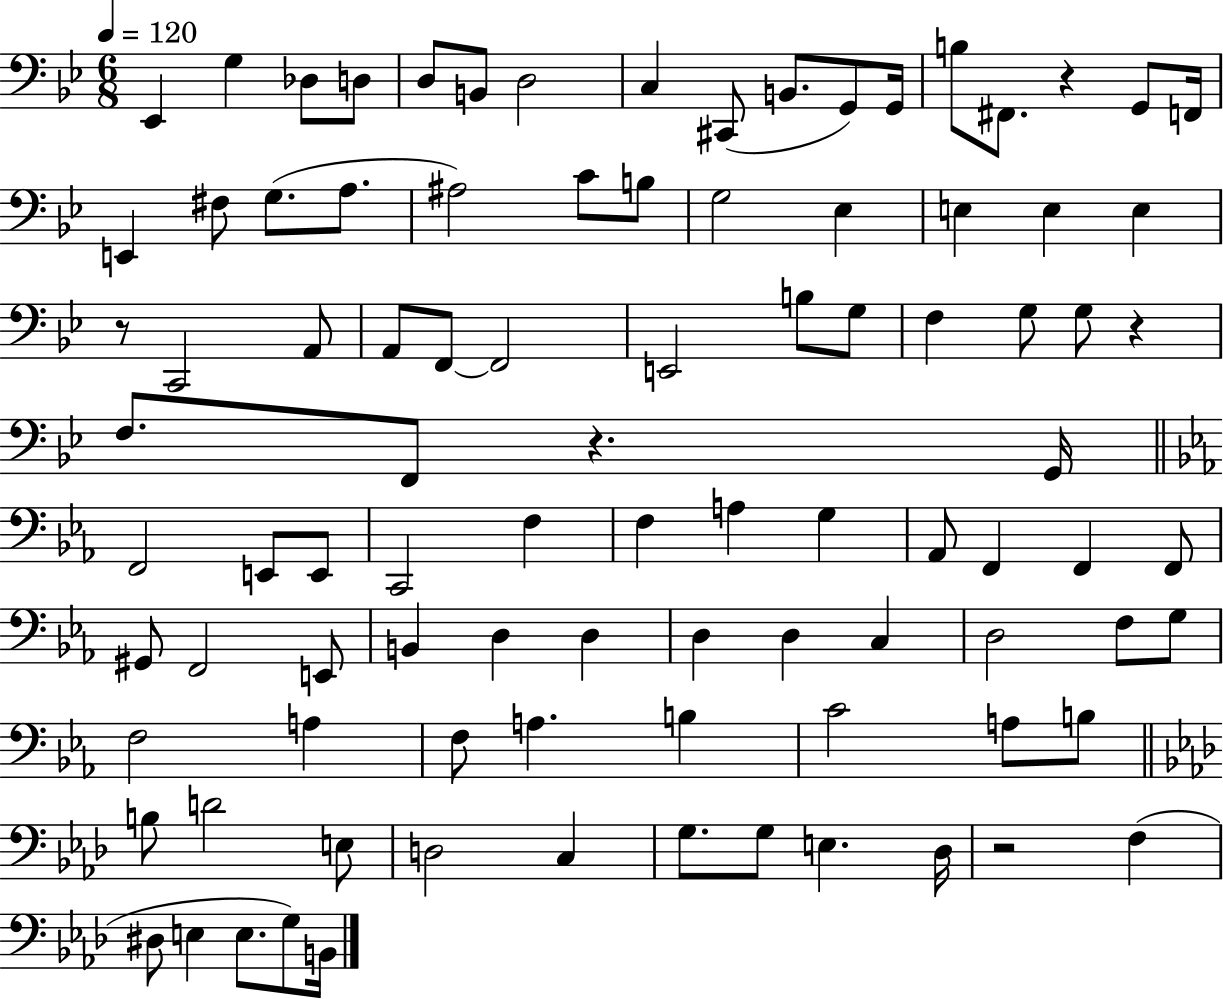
Eb2/q G3/q Db3/e D3/e D3/e B2/e D3/h C3/q C#2/e B2/e. G2/e G2/s B3/e F#2/e. R/q G2/e F2/s E2/q F#3/e G3/e. A3/e. A#3/h C4/e B3/e G3/h Eb3/q E3/q E3/q E3/q R/e C2/h A2/e A2/e F2/e F2/h E2/h B3/e G3/e F3/q G3/e G3/e R/q F3/e. F2/e R/q. G2/s F2/h E2/e E2/e C2/h F3/q F3/q A3/q G3/q Ab2/e F2/q F2/q F2/e G#2/e F2/h E2/e B2/q D3/q D3/q D3/q D3/q C3/q D3/h F3/e G3/e F3/h A3/q F3/e A3/q. B3/q C4/h A3/e B3/e B3/e D4/h E3/e D3/h C3/q G3/e. G3/e E3/q. Db3/s R/h F3/q D#3/e E3/q E3/e. G3/e B2/s